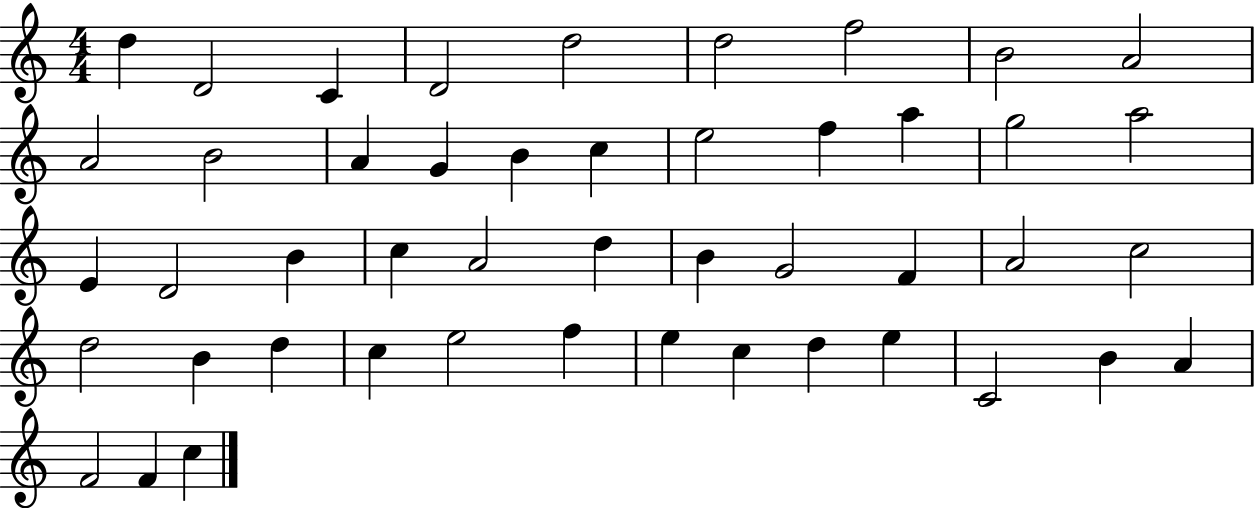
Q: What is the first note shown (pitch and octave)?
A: D5